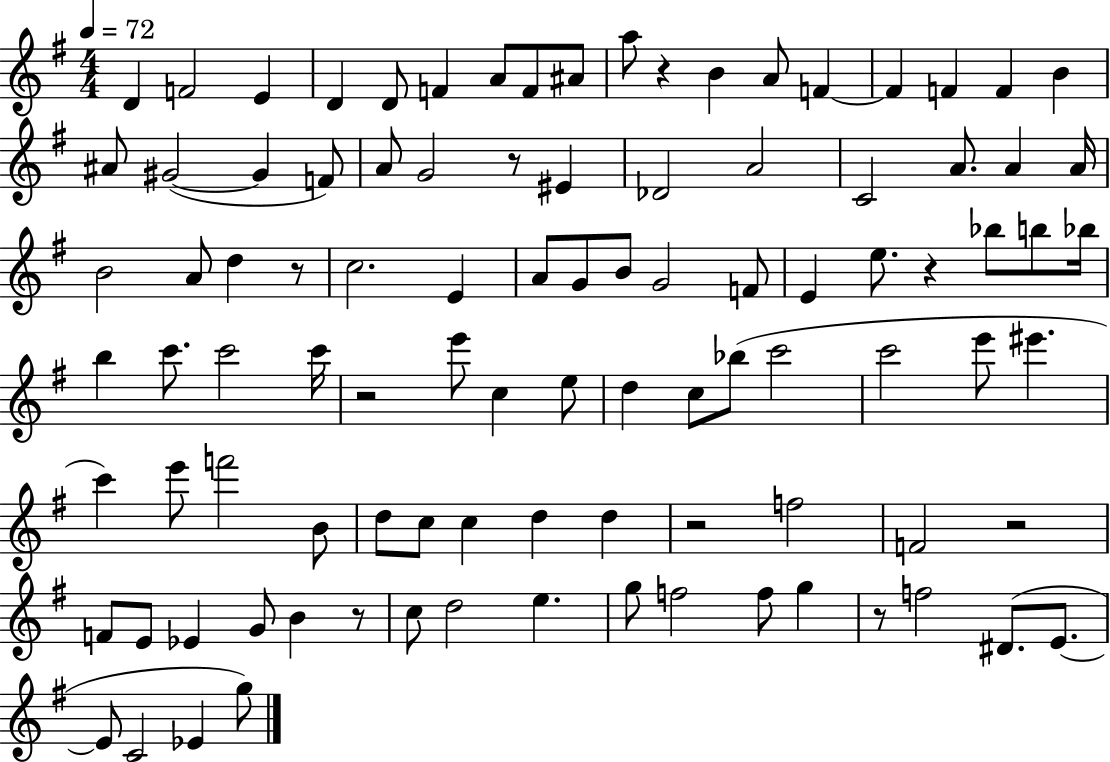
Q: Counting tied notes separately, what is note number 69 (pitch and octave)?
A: F5